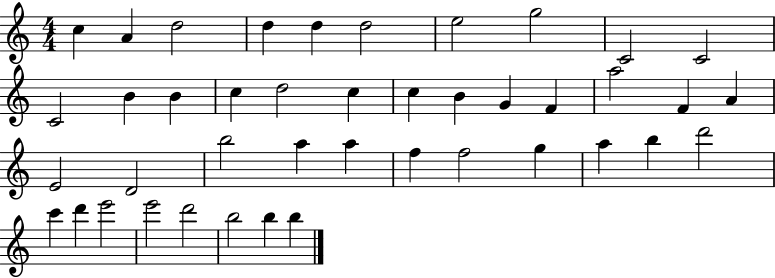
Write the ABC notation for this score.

X:1
T:
M:4/4
L:1/8
K:C
c2 A2 d4 | d2 d2 d4 | e4 g4 | C4 C4 |
C4 B2 B2 | c2 d4 c2 | c2 B2 G2 F2 | a4 F2 A2 |
E4 D4 | b4 a2 a2 | f2 f4 g2 | a2 b2 d'4 |
c'2 d'2 e'4 | e'4 d'4 | b4 b2 b2 |]